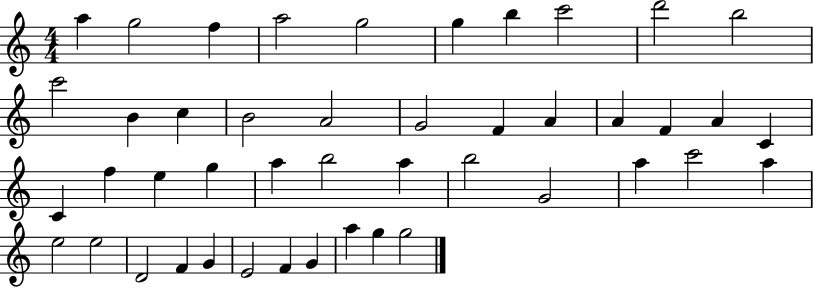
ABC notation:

X:1
T:
M:4/4
L:1/8
K:C
a2 g4 f2 | a4 g4 | g2 b2 c'4 | d'4 b4 |
c'4 B2 c2 | B4 A4 | G4 F2 A2 | A2 F2 A2 C2 |
C2 f2 e2 g2 | a2 b4 a2 | b4 G4 | a2 c'4 a2 |
e4 e4 | D4 F2 G2 | E4 F2 G2 | a2 g2 g4 |]